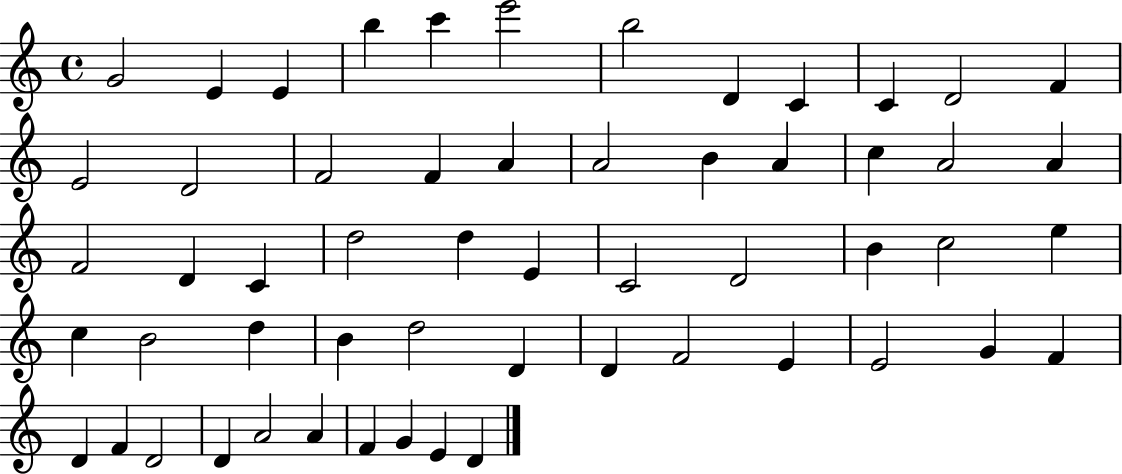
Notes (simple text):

G4/h E4/q E4/q B5/q C6/q E6/h B5/h D4/q C4/q C4/q D4/h F4/q E4/h D4/h F4/h F4/q A4/q A4/h B4/q A4/q C5/q A4/h A4/q F4/h D4/q C4/q D5/h D5/q E4/q C4/h D4/h B4/q C5/h E5/q C5/q B4/h D5/q B4/q D5/h D4/q D4/q F4/h E4/q E4/h G4/q F4/q D4/q F4/q D4/h D4/q A4/h A4/q F4/q G4/q E4/q D4/q